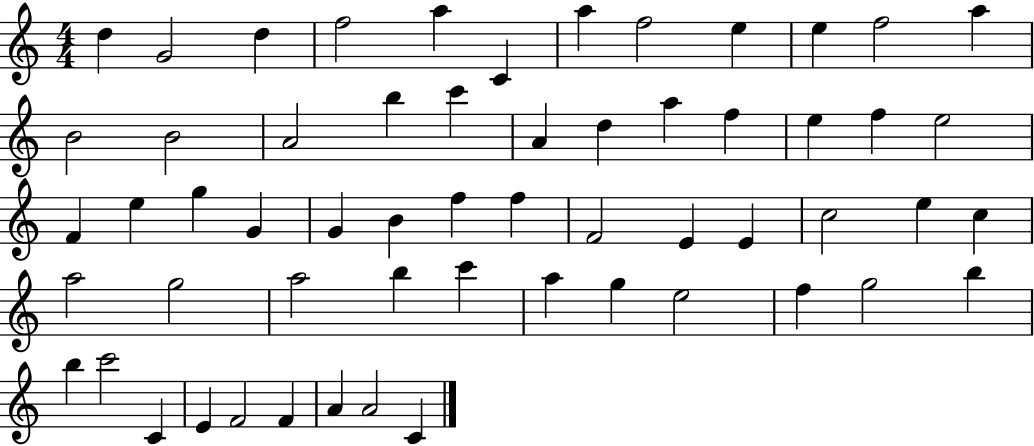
{
  \clef treble
  \numericTimeSignature
  \time 4/4
  \key c \major
  d''4 g'2 d''4 | f''2 a''4 c'4 | a''4 f''2 e''4 | e''4 f''2 a''4 | \break b'2 b'2 | a'2 b''4 c'''4 | a'4 d''4 a''4 f''4 | e''4 f''4 e''2 | \break f'4 e''4 g''4 g'4 | g'4 b'4 f''4 f''4 | f'2 e'4 e'4 | c''2 e''4 c''4 | \break a''2 g''2 | a''2 b''4 c'''4 | a''4 g''4 e''2 | f''4 g''2 b''4 | \break b''4 c'''2 c'4 | e'4 f'2 f'4 | a'4 a'2 c'4 | \bar "|."
}